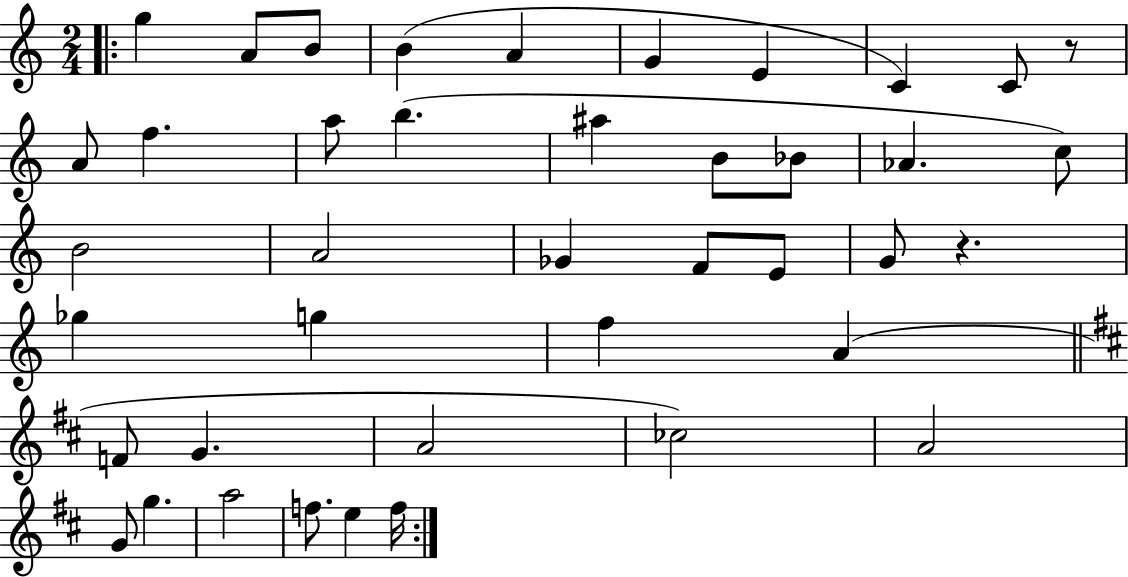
{
  \clef treble
  \numericTimeSignature
  \time 2/4
  \key c \major
  \repeat volta 2 { \bar ".|:" g''4 a'8 b'8 | b'4( a'4 | g'4 e'4 | c'4) c'8 r8 | \break a'8 f''4. | a''8 b''4.( | ais''4 b'8 bes'8 | aes'4. c''8) | \break b'2 | a'2 | ges'4 f'8 e'8 | g'8 r4. | \break ges''4 g''4 | f''4 a'4( | \bar "||" \break \key d \major f'8 g'4. | a'2 | ces''2) | a'2 | \break g'8 g''4. | a''2 | f''8. e''4 f''16 | }
}